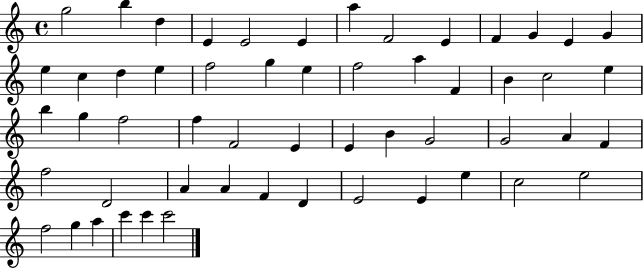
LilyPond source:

{
  \clef treble
  \time 4/4
  \defaultTimeSignature
  \key c \major
  g''2 b''4 d''4 | e'4 e'2 e'4 | a''4 f'2 e'4 | f'4 g'4 e'4 g'4 | \break e''4 c''4 d''4 e''4 | f''2 g''4 e''4 | f''2 a''4 f'4 | b'4 c''2 e''4 | \break b''4 g''4 f''2 | f''4 f'2 e'4 | e'4 b'4 g'2 | g'2 a'4 f'4 | \break f''2 d'2 | a'4 a'4 f'4 d'4 | e'2 e'4 e''4 | c''2 e''2 | \break f''2 g''4 a''4 | c'''4 c'''4 c'''2 | \bar "|."
}